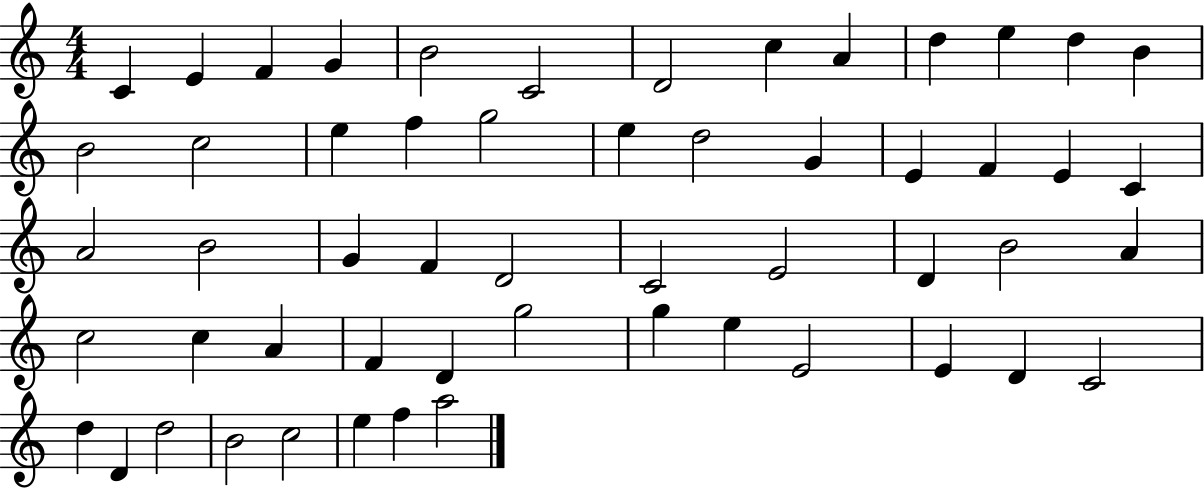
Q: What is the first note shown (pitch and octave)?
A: C4